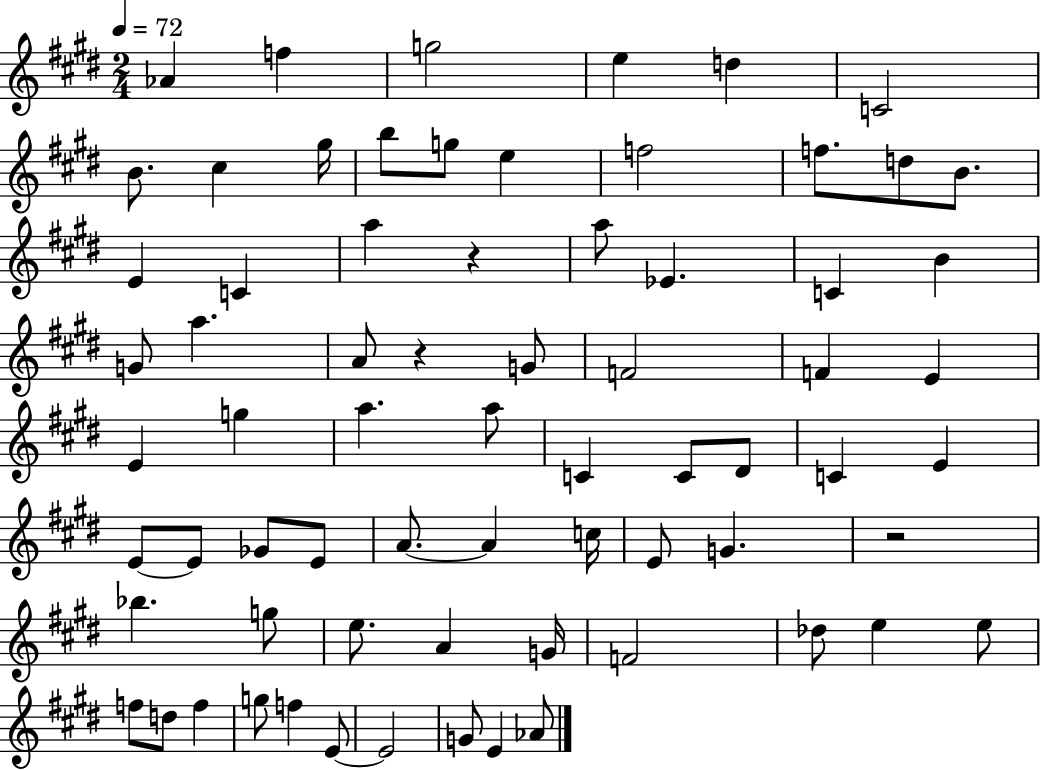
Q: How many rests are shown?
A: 3